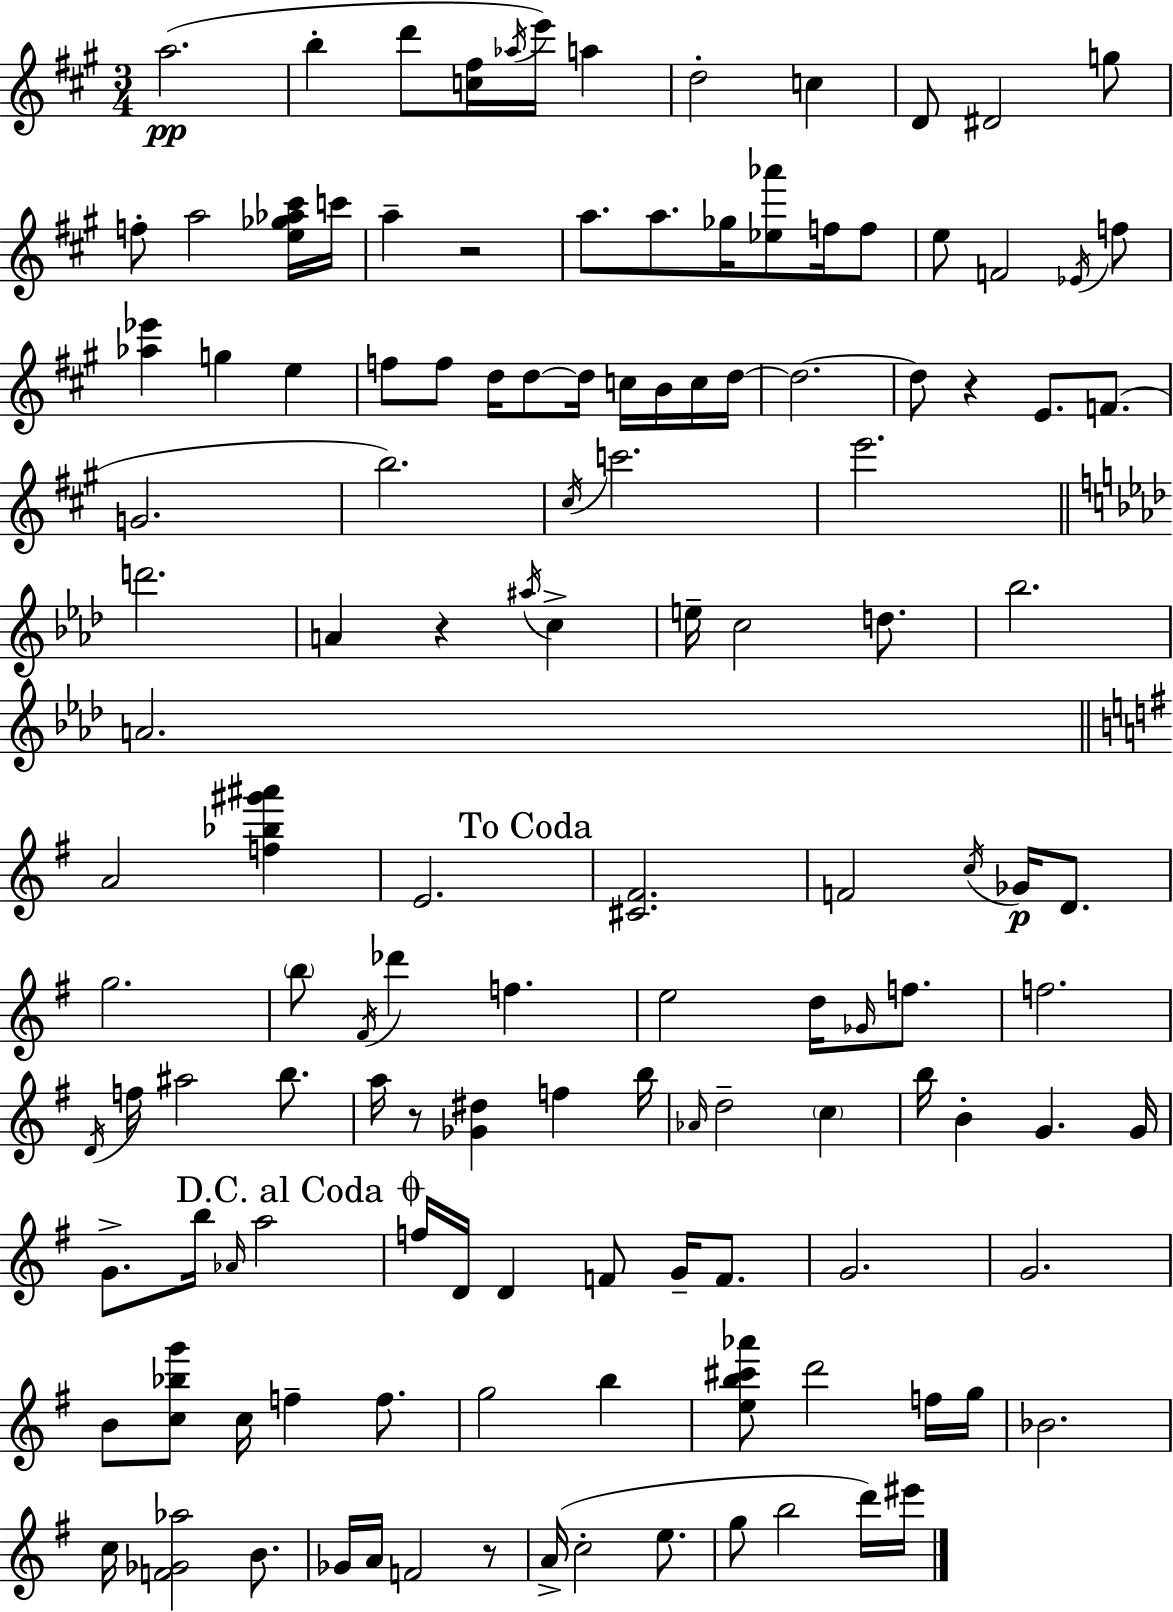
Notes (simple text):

A5/h. B5/q D6/e [C5,F#5]/s {Ab5/s} E6/s A5/q D5/h C5/q D4/e D#4/h G5/e F5/e A5/h [E5,Gb5,Ab5,C#6]/s C6/s A5/q R/h A5/e. A5/e. Gb5/s [Eb5,Ab6]/e F5/s F5/e E5/e F4/h {Eb4/s} F5/e [Ab5,Eb6]/q G5/q E5/q F5/e F5/e D5/s D5/e D5/s C5/s B4/s C5/s D5/s D5/h. D5/e R/q E4/e. F4/e. G4/h. B5/h. {C#5/s} C6/h. E6/h. D6/h. A4/q R/q {A#5/s} C5/q E5/s C5/h D5/e. Bb5/h. A4/h. A4/h [F5,Bb5,G#6,A#6]/q E4/h. [C#4,F#4]/h. F4/h {C5/s} Gb4/s D4/e. G5/h. B5/e {F#4/s} Db6/q F5/q. E5/h D5/s {Gb4/s} F5/e. F5/h. {D4/s} F5/s A#5/h B5/e. A5/s R/e [Gb4,D#5]/q F5/q B5/s {Ab4/s} D5/h C5/q B5/s B4/q G4/q. G4/s G4/e. B5/s {Ab4/s} A5/h F5/s D4/s D4/q F4/e G4/s F4/e. G4/h. G4/h. B4/e [C5,Bb5,G6]/e C5/s F5/q F5/e. G5/h B5/q [E5,B5,C#6,Ab6]/e D6/h F5/s G5/s Bb4/h. C5/s [F4,Gb4,Ab5]/h B4/e. Gb4/s A4/s F4/h R/e A4/s C5/h E5/e. G5/e B5/h D6/s E#6/s